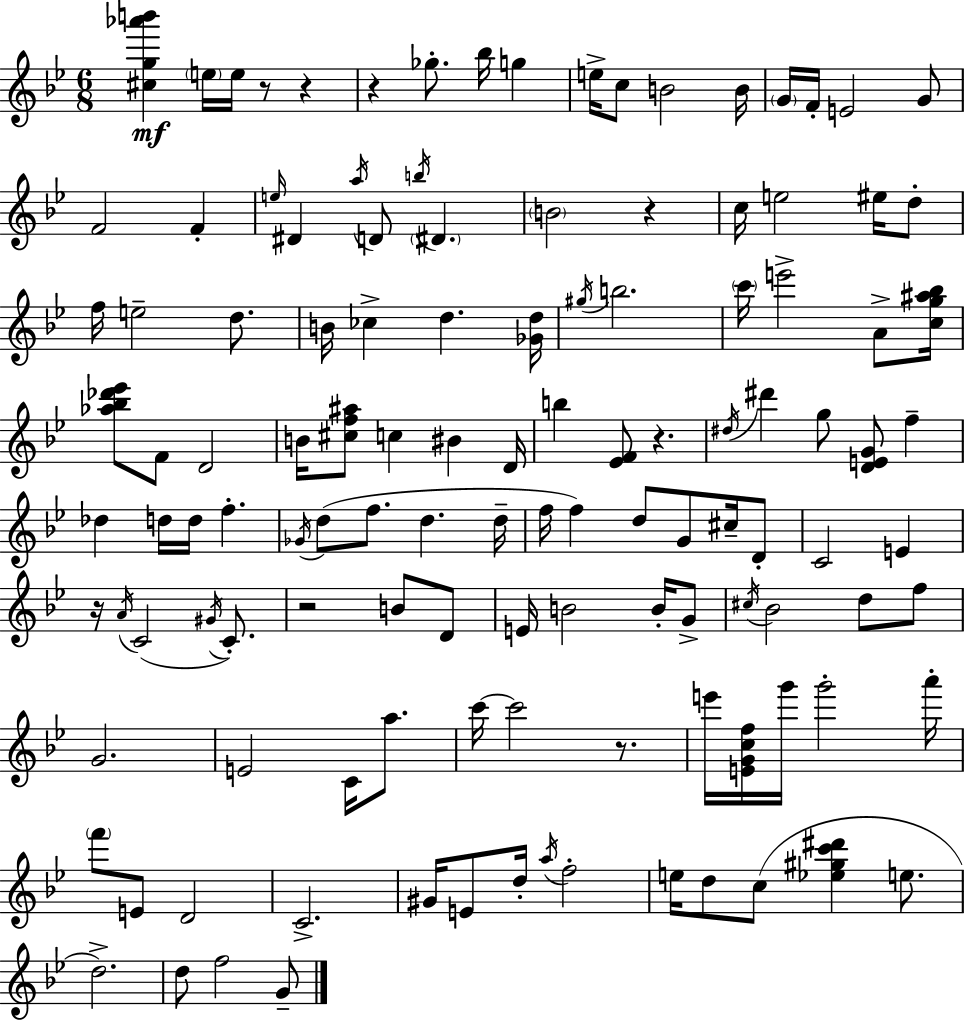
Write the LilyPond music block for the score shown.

{
  \clef treble
  \numericTimeSignature
  \time 6/8
  \key g \minor
  <cis'' g'' aes''' b'''>4\mf \parenthesize e''16 e''16 r8 r4 | r4 ges''8.-. bes''16 g''4 | e''16-> c''8 b'2 b'16 | \parenthesize g'16 f'16-. e'2 g'8 | \break f'2 f'4-. | \grace { e''16 } dis'4 \acciaccatura { a''16 } d'8 \acciaccatura { b''16 } \parenthesize dis'4. | \parenthesize b'2 r4 | c''16 e''2 eis''16 d''8-. | \break f''16 e''2-- d''8. | b'16 ces''4-> d''4. <ges' d''>16 | \acciaccatura { gis''16 } b''2. | \parenthesize c'''16 e'''2-> a'8-> <c'' g'' ais'' bes''>16 | \break <aes'' bes'' des''' ees'''>8 f'8 d'2 | b'16 <cis'' f'' ais''>8 c''4 bis'4 d'16 | b''4 <ees' f'>8 r4. | \acciaccatura { dis''16 } dis'''4 g''8 <d' e' g'>8 f''4-- | \break des''4 d''16 d''16 f''4.-. | \acciaccatura { ges'16 } d''8( f''8. d''4. d''16-- | f''16 f''4) d''8 g'8 cis''16-- d'8-. | c'2 e'4 | \break r16 \acciaccatura { a'16 }( c'2 \acciaccatura { gis'16 } c'8.-.) | r2 b'8 d'8 | e'16 b'2 b'16-. g'8-> | \acciaccatura { cis''16 } bes'2 d''8 f''8 | \break g'2. | e'2 c'16 a''8. | c'''16~ c'''2 r8. | e'''16 <e' g' c'' f''>16 g'''16 g'''2-. a'''16-. | \break \parenthesize f'''8 e'8 d'2 | c'2.-> | gis'16 e'8 d''16-. \acciaccatura { a''16 } f''2-. | e''16 d''8 c''8( <ees'' gis'' c''' dis'''>4 e''8. | \break d''2.->) | d''8 f''2 g'8-- | \bar "|."
}